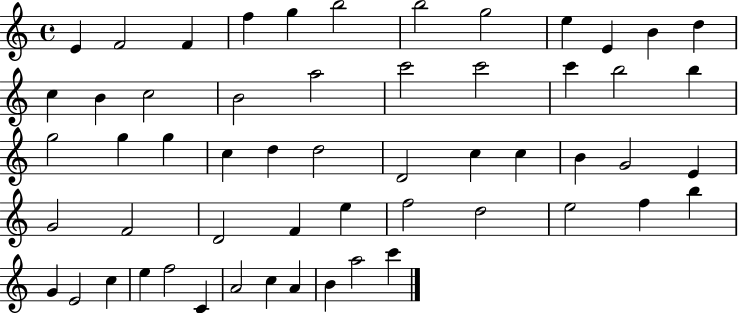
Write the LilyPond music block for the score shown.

{
  \clef treble
  \time 4/4
  \defaultTimeSignature
  \key c \major
  e'4 f'2 f'4 | f''4 g''4 b''2 | b''2 g''2 | e''4 e'4 b'4 d''4 | \break c''4 b'4 c''2 | b'2 a''2 | c'''2 c'''2 | c'''4 b''2 b''4 | \break g''2 g''4 g''4 | c''4 d''4 d''2 | d'2 c''4 c''4 | b'4 g'2 e'4 | \break g'2 f'2 | d'2 f'4 e''4 | f''2 d''2 | e''2 f''4 b''4 | \break g'4 e'2 c''4 | e''4 f''2 c'4 | a'2 c''4 a'4 | b'4 a''2 c'''4 | \break \bar "|."
}